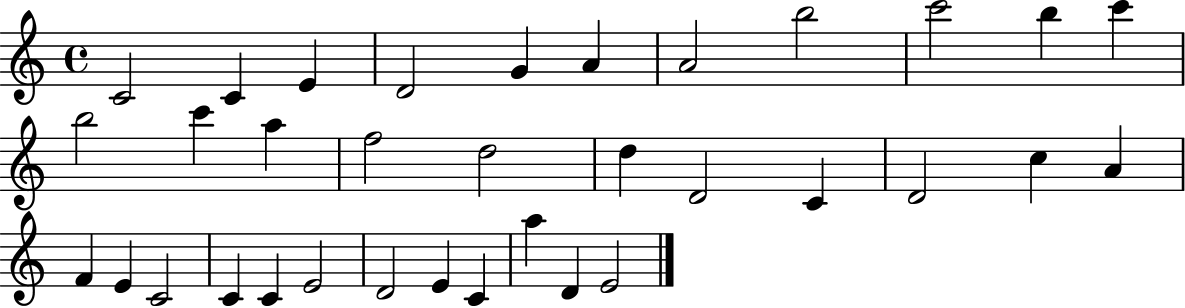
X:1
T:
M:C
L:1/8
K:C
C4 C2 E2 | D4 G2 A2 | A4 b4 | c'4 b2 c'2 |
b4 c'2 a2 | f4 d4 | d2 D4 C2 | D4 c2 A2 |
F2 E2 C4 | C2 C2 E4 | D4 E2 C2 | a2 D2 E4 |]